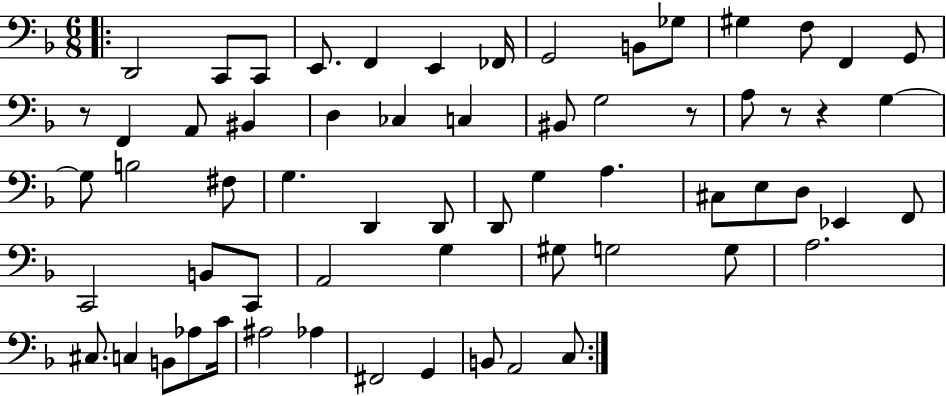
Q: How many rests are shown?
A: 4